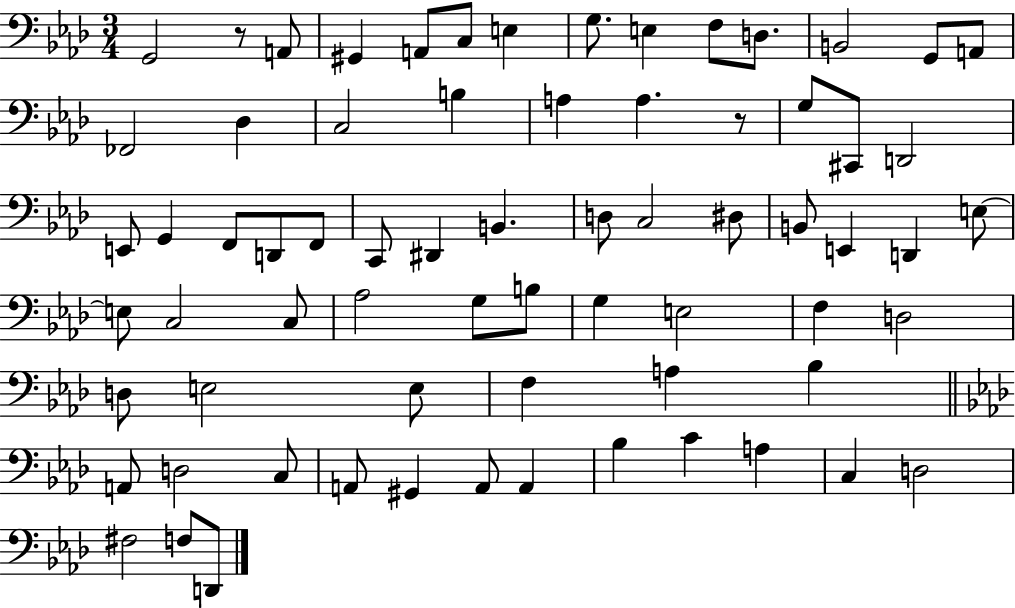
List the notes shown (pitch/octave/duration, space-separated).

G2/h R/e A2/e G#2/q A2/e C3/e E3/q G3/e. E3/q F3/e D3/e. B2/h G2/e A2/e Fb2/h Db3/q C3/h B3/q A3/q A3/q. R/e G3/e C#2/e D2/h E2/e G2/q F2/e D2/e F2/e C2/e D#2/q B2/q. D3/e C3/h D#3/e B2/e E2/q D2/q E3/e E3/e C3/h C3/e Ab3/h G3/e B3/e G3/q E3/h F3/q D3/h D3/e E3/h E3/e F3/q A3/q Bb3/q A2/e D3/h C3/e A2/e G#2/q A2/e A2/q Bb3/q C4/q A3/q C3/q D3/h F#3/h F3/e D2/e